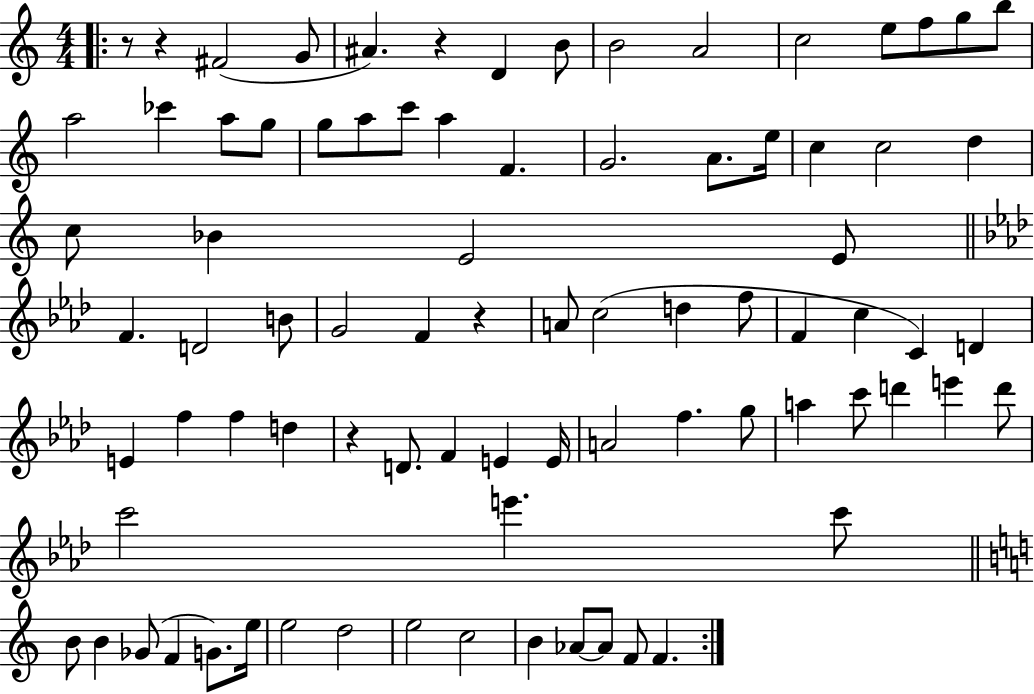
X:1
T:
M:4/4
L:1/8
K:C
|: z z2 (^F4 G | ^A3) z2 D2 B | B4 A4 | c4 e f g b |
a4 _c'2 a g | g a c' a2 F3 | G6 A3/2 e/2 | c2 c4 d2 |
c _B2 E4 E ||
K:Fm
F3 =D4 =B | G4 F2 z2 | =A (c4 =d2 f | F2 c2 C2) =D2 |
=E2 f2 f2 =d2 | z2 =D3/2 F2 =E2 =E/2 | =A4 f3 g | =a2 c' =d'2 =e'2 =d' |
c'4 =e'3 c' ||
K:C
B B2 (_G F2 =G3/2) e/2 | e4 d4 | e4 c4 | B2 _A- _A F F3 :|